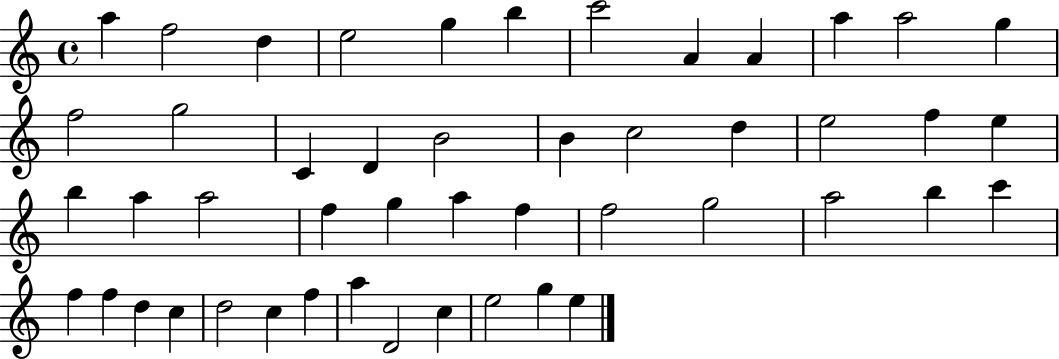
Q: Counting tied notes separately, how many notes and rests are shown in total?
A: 48